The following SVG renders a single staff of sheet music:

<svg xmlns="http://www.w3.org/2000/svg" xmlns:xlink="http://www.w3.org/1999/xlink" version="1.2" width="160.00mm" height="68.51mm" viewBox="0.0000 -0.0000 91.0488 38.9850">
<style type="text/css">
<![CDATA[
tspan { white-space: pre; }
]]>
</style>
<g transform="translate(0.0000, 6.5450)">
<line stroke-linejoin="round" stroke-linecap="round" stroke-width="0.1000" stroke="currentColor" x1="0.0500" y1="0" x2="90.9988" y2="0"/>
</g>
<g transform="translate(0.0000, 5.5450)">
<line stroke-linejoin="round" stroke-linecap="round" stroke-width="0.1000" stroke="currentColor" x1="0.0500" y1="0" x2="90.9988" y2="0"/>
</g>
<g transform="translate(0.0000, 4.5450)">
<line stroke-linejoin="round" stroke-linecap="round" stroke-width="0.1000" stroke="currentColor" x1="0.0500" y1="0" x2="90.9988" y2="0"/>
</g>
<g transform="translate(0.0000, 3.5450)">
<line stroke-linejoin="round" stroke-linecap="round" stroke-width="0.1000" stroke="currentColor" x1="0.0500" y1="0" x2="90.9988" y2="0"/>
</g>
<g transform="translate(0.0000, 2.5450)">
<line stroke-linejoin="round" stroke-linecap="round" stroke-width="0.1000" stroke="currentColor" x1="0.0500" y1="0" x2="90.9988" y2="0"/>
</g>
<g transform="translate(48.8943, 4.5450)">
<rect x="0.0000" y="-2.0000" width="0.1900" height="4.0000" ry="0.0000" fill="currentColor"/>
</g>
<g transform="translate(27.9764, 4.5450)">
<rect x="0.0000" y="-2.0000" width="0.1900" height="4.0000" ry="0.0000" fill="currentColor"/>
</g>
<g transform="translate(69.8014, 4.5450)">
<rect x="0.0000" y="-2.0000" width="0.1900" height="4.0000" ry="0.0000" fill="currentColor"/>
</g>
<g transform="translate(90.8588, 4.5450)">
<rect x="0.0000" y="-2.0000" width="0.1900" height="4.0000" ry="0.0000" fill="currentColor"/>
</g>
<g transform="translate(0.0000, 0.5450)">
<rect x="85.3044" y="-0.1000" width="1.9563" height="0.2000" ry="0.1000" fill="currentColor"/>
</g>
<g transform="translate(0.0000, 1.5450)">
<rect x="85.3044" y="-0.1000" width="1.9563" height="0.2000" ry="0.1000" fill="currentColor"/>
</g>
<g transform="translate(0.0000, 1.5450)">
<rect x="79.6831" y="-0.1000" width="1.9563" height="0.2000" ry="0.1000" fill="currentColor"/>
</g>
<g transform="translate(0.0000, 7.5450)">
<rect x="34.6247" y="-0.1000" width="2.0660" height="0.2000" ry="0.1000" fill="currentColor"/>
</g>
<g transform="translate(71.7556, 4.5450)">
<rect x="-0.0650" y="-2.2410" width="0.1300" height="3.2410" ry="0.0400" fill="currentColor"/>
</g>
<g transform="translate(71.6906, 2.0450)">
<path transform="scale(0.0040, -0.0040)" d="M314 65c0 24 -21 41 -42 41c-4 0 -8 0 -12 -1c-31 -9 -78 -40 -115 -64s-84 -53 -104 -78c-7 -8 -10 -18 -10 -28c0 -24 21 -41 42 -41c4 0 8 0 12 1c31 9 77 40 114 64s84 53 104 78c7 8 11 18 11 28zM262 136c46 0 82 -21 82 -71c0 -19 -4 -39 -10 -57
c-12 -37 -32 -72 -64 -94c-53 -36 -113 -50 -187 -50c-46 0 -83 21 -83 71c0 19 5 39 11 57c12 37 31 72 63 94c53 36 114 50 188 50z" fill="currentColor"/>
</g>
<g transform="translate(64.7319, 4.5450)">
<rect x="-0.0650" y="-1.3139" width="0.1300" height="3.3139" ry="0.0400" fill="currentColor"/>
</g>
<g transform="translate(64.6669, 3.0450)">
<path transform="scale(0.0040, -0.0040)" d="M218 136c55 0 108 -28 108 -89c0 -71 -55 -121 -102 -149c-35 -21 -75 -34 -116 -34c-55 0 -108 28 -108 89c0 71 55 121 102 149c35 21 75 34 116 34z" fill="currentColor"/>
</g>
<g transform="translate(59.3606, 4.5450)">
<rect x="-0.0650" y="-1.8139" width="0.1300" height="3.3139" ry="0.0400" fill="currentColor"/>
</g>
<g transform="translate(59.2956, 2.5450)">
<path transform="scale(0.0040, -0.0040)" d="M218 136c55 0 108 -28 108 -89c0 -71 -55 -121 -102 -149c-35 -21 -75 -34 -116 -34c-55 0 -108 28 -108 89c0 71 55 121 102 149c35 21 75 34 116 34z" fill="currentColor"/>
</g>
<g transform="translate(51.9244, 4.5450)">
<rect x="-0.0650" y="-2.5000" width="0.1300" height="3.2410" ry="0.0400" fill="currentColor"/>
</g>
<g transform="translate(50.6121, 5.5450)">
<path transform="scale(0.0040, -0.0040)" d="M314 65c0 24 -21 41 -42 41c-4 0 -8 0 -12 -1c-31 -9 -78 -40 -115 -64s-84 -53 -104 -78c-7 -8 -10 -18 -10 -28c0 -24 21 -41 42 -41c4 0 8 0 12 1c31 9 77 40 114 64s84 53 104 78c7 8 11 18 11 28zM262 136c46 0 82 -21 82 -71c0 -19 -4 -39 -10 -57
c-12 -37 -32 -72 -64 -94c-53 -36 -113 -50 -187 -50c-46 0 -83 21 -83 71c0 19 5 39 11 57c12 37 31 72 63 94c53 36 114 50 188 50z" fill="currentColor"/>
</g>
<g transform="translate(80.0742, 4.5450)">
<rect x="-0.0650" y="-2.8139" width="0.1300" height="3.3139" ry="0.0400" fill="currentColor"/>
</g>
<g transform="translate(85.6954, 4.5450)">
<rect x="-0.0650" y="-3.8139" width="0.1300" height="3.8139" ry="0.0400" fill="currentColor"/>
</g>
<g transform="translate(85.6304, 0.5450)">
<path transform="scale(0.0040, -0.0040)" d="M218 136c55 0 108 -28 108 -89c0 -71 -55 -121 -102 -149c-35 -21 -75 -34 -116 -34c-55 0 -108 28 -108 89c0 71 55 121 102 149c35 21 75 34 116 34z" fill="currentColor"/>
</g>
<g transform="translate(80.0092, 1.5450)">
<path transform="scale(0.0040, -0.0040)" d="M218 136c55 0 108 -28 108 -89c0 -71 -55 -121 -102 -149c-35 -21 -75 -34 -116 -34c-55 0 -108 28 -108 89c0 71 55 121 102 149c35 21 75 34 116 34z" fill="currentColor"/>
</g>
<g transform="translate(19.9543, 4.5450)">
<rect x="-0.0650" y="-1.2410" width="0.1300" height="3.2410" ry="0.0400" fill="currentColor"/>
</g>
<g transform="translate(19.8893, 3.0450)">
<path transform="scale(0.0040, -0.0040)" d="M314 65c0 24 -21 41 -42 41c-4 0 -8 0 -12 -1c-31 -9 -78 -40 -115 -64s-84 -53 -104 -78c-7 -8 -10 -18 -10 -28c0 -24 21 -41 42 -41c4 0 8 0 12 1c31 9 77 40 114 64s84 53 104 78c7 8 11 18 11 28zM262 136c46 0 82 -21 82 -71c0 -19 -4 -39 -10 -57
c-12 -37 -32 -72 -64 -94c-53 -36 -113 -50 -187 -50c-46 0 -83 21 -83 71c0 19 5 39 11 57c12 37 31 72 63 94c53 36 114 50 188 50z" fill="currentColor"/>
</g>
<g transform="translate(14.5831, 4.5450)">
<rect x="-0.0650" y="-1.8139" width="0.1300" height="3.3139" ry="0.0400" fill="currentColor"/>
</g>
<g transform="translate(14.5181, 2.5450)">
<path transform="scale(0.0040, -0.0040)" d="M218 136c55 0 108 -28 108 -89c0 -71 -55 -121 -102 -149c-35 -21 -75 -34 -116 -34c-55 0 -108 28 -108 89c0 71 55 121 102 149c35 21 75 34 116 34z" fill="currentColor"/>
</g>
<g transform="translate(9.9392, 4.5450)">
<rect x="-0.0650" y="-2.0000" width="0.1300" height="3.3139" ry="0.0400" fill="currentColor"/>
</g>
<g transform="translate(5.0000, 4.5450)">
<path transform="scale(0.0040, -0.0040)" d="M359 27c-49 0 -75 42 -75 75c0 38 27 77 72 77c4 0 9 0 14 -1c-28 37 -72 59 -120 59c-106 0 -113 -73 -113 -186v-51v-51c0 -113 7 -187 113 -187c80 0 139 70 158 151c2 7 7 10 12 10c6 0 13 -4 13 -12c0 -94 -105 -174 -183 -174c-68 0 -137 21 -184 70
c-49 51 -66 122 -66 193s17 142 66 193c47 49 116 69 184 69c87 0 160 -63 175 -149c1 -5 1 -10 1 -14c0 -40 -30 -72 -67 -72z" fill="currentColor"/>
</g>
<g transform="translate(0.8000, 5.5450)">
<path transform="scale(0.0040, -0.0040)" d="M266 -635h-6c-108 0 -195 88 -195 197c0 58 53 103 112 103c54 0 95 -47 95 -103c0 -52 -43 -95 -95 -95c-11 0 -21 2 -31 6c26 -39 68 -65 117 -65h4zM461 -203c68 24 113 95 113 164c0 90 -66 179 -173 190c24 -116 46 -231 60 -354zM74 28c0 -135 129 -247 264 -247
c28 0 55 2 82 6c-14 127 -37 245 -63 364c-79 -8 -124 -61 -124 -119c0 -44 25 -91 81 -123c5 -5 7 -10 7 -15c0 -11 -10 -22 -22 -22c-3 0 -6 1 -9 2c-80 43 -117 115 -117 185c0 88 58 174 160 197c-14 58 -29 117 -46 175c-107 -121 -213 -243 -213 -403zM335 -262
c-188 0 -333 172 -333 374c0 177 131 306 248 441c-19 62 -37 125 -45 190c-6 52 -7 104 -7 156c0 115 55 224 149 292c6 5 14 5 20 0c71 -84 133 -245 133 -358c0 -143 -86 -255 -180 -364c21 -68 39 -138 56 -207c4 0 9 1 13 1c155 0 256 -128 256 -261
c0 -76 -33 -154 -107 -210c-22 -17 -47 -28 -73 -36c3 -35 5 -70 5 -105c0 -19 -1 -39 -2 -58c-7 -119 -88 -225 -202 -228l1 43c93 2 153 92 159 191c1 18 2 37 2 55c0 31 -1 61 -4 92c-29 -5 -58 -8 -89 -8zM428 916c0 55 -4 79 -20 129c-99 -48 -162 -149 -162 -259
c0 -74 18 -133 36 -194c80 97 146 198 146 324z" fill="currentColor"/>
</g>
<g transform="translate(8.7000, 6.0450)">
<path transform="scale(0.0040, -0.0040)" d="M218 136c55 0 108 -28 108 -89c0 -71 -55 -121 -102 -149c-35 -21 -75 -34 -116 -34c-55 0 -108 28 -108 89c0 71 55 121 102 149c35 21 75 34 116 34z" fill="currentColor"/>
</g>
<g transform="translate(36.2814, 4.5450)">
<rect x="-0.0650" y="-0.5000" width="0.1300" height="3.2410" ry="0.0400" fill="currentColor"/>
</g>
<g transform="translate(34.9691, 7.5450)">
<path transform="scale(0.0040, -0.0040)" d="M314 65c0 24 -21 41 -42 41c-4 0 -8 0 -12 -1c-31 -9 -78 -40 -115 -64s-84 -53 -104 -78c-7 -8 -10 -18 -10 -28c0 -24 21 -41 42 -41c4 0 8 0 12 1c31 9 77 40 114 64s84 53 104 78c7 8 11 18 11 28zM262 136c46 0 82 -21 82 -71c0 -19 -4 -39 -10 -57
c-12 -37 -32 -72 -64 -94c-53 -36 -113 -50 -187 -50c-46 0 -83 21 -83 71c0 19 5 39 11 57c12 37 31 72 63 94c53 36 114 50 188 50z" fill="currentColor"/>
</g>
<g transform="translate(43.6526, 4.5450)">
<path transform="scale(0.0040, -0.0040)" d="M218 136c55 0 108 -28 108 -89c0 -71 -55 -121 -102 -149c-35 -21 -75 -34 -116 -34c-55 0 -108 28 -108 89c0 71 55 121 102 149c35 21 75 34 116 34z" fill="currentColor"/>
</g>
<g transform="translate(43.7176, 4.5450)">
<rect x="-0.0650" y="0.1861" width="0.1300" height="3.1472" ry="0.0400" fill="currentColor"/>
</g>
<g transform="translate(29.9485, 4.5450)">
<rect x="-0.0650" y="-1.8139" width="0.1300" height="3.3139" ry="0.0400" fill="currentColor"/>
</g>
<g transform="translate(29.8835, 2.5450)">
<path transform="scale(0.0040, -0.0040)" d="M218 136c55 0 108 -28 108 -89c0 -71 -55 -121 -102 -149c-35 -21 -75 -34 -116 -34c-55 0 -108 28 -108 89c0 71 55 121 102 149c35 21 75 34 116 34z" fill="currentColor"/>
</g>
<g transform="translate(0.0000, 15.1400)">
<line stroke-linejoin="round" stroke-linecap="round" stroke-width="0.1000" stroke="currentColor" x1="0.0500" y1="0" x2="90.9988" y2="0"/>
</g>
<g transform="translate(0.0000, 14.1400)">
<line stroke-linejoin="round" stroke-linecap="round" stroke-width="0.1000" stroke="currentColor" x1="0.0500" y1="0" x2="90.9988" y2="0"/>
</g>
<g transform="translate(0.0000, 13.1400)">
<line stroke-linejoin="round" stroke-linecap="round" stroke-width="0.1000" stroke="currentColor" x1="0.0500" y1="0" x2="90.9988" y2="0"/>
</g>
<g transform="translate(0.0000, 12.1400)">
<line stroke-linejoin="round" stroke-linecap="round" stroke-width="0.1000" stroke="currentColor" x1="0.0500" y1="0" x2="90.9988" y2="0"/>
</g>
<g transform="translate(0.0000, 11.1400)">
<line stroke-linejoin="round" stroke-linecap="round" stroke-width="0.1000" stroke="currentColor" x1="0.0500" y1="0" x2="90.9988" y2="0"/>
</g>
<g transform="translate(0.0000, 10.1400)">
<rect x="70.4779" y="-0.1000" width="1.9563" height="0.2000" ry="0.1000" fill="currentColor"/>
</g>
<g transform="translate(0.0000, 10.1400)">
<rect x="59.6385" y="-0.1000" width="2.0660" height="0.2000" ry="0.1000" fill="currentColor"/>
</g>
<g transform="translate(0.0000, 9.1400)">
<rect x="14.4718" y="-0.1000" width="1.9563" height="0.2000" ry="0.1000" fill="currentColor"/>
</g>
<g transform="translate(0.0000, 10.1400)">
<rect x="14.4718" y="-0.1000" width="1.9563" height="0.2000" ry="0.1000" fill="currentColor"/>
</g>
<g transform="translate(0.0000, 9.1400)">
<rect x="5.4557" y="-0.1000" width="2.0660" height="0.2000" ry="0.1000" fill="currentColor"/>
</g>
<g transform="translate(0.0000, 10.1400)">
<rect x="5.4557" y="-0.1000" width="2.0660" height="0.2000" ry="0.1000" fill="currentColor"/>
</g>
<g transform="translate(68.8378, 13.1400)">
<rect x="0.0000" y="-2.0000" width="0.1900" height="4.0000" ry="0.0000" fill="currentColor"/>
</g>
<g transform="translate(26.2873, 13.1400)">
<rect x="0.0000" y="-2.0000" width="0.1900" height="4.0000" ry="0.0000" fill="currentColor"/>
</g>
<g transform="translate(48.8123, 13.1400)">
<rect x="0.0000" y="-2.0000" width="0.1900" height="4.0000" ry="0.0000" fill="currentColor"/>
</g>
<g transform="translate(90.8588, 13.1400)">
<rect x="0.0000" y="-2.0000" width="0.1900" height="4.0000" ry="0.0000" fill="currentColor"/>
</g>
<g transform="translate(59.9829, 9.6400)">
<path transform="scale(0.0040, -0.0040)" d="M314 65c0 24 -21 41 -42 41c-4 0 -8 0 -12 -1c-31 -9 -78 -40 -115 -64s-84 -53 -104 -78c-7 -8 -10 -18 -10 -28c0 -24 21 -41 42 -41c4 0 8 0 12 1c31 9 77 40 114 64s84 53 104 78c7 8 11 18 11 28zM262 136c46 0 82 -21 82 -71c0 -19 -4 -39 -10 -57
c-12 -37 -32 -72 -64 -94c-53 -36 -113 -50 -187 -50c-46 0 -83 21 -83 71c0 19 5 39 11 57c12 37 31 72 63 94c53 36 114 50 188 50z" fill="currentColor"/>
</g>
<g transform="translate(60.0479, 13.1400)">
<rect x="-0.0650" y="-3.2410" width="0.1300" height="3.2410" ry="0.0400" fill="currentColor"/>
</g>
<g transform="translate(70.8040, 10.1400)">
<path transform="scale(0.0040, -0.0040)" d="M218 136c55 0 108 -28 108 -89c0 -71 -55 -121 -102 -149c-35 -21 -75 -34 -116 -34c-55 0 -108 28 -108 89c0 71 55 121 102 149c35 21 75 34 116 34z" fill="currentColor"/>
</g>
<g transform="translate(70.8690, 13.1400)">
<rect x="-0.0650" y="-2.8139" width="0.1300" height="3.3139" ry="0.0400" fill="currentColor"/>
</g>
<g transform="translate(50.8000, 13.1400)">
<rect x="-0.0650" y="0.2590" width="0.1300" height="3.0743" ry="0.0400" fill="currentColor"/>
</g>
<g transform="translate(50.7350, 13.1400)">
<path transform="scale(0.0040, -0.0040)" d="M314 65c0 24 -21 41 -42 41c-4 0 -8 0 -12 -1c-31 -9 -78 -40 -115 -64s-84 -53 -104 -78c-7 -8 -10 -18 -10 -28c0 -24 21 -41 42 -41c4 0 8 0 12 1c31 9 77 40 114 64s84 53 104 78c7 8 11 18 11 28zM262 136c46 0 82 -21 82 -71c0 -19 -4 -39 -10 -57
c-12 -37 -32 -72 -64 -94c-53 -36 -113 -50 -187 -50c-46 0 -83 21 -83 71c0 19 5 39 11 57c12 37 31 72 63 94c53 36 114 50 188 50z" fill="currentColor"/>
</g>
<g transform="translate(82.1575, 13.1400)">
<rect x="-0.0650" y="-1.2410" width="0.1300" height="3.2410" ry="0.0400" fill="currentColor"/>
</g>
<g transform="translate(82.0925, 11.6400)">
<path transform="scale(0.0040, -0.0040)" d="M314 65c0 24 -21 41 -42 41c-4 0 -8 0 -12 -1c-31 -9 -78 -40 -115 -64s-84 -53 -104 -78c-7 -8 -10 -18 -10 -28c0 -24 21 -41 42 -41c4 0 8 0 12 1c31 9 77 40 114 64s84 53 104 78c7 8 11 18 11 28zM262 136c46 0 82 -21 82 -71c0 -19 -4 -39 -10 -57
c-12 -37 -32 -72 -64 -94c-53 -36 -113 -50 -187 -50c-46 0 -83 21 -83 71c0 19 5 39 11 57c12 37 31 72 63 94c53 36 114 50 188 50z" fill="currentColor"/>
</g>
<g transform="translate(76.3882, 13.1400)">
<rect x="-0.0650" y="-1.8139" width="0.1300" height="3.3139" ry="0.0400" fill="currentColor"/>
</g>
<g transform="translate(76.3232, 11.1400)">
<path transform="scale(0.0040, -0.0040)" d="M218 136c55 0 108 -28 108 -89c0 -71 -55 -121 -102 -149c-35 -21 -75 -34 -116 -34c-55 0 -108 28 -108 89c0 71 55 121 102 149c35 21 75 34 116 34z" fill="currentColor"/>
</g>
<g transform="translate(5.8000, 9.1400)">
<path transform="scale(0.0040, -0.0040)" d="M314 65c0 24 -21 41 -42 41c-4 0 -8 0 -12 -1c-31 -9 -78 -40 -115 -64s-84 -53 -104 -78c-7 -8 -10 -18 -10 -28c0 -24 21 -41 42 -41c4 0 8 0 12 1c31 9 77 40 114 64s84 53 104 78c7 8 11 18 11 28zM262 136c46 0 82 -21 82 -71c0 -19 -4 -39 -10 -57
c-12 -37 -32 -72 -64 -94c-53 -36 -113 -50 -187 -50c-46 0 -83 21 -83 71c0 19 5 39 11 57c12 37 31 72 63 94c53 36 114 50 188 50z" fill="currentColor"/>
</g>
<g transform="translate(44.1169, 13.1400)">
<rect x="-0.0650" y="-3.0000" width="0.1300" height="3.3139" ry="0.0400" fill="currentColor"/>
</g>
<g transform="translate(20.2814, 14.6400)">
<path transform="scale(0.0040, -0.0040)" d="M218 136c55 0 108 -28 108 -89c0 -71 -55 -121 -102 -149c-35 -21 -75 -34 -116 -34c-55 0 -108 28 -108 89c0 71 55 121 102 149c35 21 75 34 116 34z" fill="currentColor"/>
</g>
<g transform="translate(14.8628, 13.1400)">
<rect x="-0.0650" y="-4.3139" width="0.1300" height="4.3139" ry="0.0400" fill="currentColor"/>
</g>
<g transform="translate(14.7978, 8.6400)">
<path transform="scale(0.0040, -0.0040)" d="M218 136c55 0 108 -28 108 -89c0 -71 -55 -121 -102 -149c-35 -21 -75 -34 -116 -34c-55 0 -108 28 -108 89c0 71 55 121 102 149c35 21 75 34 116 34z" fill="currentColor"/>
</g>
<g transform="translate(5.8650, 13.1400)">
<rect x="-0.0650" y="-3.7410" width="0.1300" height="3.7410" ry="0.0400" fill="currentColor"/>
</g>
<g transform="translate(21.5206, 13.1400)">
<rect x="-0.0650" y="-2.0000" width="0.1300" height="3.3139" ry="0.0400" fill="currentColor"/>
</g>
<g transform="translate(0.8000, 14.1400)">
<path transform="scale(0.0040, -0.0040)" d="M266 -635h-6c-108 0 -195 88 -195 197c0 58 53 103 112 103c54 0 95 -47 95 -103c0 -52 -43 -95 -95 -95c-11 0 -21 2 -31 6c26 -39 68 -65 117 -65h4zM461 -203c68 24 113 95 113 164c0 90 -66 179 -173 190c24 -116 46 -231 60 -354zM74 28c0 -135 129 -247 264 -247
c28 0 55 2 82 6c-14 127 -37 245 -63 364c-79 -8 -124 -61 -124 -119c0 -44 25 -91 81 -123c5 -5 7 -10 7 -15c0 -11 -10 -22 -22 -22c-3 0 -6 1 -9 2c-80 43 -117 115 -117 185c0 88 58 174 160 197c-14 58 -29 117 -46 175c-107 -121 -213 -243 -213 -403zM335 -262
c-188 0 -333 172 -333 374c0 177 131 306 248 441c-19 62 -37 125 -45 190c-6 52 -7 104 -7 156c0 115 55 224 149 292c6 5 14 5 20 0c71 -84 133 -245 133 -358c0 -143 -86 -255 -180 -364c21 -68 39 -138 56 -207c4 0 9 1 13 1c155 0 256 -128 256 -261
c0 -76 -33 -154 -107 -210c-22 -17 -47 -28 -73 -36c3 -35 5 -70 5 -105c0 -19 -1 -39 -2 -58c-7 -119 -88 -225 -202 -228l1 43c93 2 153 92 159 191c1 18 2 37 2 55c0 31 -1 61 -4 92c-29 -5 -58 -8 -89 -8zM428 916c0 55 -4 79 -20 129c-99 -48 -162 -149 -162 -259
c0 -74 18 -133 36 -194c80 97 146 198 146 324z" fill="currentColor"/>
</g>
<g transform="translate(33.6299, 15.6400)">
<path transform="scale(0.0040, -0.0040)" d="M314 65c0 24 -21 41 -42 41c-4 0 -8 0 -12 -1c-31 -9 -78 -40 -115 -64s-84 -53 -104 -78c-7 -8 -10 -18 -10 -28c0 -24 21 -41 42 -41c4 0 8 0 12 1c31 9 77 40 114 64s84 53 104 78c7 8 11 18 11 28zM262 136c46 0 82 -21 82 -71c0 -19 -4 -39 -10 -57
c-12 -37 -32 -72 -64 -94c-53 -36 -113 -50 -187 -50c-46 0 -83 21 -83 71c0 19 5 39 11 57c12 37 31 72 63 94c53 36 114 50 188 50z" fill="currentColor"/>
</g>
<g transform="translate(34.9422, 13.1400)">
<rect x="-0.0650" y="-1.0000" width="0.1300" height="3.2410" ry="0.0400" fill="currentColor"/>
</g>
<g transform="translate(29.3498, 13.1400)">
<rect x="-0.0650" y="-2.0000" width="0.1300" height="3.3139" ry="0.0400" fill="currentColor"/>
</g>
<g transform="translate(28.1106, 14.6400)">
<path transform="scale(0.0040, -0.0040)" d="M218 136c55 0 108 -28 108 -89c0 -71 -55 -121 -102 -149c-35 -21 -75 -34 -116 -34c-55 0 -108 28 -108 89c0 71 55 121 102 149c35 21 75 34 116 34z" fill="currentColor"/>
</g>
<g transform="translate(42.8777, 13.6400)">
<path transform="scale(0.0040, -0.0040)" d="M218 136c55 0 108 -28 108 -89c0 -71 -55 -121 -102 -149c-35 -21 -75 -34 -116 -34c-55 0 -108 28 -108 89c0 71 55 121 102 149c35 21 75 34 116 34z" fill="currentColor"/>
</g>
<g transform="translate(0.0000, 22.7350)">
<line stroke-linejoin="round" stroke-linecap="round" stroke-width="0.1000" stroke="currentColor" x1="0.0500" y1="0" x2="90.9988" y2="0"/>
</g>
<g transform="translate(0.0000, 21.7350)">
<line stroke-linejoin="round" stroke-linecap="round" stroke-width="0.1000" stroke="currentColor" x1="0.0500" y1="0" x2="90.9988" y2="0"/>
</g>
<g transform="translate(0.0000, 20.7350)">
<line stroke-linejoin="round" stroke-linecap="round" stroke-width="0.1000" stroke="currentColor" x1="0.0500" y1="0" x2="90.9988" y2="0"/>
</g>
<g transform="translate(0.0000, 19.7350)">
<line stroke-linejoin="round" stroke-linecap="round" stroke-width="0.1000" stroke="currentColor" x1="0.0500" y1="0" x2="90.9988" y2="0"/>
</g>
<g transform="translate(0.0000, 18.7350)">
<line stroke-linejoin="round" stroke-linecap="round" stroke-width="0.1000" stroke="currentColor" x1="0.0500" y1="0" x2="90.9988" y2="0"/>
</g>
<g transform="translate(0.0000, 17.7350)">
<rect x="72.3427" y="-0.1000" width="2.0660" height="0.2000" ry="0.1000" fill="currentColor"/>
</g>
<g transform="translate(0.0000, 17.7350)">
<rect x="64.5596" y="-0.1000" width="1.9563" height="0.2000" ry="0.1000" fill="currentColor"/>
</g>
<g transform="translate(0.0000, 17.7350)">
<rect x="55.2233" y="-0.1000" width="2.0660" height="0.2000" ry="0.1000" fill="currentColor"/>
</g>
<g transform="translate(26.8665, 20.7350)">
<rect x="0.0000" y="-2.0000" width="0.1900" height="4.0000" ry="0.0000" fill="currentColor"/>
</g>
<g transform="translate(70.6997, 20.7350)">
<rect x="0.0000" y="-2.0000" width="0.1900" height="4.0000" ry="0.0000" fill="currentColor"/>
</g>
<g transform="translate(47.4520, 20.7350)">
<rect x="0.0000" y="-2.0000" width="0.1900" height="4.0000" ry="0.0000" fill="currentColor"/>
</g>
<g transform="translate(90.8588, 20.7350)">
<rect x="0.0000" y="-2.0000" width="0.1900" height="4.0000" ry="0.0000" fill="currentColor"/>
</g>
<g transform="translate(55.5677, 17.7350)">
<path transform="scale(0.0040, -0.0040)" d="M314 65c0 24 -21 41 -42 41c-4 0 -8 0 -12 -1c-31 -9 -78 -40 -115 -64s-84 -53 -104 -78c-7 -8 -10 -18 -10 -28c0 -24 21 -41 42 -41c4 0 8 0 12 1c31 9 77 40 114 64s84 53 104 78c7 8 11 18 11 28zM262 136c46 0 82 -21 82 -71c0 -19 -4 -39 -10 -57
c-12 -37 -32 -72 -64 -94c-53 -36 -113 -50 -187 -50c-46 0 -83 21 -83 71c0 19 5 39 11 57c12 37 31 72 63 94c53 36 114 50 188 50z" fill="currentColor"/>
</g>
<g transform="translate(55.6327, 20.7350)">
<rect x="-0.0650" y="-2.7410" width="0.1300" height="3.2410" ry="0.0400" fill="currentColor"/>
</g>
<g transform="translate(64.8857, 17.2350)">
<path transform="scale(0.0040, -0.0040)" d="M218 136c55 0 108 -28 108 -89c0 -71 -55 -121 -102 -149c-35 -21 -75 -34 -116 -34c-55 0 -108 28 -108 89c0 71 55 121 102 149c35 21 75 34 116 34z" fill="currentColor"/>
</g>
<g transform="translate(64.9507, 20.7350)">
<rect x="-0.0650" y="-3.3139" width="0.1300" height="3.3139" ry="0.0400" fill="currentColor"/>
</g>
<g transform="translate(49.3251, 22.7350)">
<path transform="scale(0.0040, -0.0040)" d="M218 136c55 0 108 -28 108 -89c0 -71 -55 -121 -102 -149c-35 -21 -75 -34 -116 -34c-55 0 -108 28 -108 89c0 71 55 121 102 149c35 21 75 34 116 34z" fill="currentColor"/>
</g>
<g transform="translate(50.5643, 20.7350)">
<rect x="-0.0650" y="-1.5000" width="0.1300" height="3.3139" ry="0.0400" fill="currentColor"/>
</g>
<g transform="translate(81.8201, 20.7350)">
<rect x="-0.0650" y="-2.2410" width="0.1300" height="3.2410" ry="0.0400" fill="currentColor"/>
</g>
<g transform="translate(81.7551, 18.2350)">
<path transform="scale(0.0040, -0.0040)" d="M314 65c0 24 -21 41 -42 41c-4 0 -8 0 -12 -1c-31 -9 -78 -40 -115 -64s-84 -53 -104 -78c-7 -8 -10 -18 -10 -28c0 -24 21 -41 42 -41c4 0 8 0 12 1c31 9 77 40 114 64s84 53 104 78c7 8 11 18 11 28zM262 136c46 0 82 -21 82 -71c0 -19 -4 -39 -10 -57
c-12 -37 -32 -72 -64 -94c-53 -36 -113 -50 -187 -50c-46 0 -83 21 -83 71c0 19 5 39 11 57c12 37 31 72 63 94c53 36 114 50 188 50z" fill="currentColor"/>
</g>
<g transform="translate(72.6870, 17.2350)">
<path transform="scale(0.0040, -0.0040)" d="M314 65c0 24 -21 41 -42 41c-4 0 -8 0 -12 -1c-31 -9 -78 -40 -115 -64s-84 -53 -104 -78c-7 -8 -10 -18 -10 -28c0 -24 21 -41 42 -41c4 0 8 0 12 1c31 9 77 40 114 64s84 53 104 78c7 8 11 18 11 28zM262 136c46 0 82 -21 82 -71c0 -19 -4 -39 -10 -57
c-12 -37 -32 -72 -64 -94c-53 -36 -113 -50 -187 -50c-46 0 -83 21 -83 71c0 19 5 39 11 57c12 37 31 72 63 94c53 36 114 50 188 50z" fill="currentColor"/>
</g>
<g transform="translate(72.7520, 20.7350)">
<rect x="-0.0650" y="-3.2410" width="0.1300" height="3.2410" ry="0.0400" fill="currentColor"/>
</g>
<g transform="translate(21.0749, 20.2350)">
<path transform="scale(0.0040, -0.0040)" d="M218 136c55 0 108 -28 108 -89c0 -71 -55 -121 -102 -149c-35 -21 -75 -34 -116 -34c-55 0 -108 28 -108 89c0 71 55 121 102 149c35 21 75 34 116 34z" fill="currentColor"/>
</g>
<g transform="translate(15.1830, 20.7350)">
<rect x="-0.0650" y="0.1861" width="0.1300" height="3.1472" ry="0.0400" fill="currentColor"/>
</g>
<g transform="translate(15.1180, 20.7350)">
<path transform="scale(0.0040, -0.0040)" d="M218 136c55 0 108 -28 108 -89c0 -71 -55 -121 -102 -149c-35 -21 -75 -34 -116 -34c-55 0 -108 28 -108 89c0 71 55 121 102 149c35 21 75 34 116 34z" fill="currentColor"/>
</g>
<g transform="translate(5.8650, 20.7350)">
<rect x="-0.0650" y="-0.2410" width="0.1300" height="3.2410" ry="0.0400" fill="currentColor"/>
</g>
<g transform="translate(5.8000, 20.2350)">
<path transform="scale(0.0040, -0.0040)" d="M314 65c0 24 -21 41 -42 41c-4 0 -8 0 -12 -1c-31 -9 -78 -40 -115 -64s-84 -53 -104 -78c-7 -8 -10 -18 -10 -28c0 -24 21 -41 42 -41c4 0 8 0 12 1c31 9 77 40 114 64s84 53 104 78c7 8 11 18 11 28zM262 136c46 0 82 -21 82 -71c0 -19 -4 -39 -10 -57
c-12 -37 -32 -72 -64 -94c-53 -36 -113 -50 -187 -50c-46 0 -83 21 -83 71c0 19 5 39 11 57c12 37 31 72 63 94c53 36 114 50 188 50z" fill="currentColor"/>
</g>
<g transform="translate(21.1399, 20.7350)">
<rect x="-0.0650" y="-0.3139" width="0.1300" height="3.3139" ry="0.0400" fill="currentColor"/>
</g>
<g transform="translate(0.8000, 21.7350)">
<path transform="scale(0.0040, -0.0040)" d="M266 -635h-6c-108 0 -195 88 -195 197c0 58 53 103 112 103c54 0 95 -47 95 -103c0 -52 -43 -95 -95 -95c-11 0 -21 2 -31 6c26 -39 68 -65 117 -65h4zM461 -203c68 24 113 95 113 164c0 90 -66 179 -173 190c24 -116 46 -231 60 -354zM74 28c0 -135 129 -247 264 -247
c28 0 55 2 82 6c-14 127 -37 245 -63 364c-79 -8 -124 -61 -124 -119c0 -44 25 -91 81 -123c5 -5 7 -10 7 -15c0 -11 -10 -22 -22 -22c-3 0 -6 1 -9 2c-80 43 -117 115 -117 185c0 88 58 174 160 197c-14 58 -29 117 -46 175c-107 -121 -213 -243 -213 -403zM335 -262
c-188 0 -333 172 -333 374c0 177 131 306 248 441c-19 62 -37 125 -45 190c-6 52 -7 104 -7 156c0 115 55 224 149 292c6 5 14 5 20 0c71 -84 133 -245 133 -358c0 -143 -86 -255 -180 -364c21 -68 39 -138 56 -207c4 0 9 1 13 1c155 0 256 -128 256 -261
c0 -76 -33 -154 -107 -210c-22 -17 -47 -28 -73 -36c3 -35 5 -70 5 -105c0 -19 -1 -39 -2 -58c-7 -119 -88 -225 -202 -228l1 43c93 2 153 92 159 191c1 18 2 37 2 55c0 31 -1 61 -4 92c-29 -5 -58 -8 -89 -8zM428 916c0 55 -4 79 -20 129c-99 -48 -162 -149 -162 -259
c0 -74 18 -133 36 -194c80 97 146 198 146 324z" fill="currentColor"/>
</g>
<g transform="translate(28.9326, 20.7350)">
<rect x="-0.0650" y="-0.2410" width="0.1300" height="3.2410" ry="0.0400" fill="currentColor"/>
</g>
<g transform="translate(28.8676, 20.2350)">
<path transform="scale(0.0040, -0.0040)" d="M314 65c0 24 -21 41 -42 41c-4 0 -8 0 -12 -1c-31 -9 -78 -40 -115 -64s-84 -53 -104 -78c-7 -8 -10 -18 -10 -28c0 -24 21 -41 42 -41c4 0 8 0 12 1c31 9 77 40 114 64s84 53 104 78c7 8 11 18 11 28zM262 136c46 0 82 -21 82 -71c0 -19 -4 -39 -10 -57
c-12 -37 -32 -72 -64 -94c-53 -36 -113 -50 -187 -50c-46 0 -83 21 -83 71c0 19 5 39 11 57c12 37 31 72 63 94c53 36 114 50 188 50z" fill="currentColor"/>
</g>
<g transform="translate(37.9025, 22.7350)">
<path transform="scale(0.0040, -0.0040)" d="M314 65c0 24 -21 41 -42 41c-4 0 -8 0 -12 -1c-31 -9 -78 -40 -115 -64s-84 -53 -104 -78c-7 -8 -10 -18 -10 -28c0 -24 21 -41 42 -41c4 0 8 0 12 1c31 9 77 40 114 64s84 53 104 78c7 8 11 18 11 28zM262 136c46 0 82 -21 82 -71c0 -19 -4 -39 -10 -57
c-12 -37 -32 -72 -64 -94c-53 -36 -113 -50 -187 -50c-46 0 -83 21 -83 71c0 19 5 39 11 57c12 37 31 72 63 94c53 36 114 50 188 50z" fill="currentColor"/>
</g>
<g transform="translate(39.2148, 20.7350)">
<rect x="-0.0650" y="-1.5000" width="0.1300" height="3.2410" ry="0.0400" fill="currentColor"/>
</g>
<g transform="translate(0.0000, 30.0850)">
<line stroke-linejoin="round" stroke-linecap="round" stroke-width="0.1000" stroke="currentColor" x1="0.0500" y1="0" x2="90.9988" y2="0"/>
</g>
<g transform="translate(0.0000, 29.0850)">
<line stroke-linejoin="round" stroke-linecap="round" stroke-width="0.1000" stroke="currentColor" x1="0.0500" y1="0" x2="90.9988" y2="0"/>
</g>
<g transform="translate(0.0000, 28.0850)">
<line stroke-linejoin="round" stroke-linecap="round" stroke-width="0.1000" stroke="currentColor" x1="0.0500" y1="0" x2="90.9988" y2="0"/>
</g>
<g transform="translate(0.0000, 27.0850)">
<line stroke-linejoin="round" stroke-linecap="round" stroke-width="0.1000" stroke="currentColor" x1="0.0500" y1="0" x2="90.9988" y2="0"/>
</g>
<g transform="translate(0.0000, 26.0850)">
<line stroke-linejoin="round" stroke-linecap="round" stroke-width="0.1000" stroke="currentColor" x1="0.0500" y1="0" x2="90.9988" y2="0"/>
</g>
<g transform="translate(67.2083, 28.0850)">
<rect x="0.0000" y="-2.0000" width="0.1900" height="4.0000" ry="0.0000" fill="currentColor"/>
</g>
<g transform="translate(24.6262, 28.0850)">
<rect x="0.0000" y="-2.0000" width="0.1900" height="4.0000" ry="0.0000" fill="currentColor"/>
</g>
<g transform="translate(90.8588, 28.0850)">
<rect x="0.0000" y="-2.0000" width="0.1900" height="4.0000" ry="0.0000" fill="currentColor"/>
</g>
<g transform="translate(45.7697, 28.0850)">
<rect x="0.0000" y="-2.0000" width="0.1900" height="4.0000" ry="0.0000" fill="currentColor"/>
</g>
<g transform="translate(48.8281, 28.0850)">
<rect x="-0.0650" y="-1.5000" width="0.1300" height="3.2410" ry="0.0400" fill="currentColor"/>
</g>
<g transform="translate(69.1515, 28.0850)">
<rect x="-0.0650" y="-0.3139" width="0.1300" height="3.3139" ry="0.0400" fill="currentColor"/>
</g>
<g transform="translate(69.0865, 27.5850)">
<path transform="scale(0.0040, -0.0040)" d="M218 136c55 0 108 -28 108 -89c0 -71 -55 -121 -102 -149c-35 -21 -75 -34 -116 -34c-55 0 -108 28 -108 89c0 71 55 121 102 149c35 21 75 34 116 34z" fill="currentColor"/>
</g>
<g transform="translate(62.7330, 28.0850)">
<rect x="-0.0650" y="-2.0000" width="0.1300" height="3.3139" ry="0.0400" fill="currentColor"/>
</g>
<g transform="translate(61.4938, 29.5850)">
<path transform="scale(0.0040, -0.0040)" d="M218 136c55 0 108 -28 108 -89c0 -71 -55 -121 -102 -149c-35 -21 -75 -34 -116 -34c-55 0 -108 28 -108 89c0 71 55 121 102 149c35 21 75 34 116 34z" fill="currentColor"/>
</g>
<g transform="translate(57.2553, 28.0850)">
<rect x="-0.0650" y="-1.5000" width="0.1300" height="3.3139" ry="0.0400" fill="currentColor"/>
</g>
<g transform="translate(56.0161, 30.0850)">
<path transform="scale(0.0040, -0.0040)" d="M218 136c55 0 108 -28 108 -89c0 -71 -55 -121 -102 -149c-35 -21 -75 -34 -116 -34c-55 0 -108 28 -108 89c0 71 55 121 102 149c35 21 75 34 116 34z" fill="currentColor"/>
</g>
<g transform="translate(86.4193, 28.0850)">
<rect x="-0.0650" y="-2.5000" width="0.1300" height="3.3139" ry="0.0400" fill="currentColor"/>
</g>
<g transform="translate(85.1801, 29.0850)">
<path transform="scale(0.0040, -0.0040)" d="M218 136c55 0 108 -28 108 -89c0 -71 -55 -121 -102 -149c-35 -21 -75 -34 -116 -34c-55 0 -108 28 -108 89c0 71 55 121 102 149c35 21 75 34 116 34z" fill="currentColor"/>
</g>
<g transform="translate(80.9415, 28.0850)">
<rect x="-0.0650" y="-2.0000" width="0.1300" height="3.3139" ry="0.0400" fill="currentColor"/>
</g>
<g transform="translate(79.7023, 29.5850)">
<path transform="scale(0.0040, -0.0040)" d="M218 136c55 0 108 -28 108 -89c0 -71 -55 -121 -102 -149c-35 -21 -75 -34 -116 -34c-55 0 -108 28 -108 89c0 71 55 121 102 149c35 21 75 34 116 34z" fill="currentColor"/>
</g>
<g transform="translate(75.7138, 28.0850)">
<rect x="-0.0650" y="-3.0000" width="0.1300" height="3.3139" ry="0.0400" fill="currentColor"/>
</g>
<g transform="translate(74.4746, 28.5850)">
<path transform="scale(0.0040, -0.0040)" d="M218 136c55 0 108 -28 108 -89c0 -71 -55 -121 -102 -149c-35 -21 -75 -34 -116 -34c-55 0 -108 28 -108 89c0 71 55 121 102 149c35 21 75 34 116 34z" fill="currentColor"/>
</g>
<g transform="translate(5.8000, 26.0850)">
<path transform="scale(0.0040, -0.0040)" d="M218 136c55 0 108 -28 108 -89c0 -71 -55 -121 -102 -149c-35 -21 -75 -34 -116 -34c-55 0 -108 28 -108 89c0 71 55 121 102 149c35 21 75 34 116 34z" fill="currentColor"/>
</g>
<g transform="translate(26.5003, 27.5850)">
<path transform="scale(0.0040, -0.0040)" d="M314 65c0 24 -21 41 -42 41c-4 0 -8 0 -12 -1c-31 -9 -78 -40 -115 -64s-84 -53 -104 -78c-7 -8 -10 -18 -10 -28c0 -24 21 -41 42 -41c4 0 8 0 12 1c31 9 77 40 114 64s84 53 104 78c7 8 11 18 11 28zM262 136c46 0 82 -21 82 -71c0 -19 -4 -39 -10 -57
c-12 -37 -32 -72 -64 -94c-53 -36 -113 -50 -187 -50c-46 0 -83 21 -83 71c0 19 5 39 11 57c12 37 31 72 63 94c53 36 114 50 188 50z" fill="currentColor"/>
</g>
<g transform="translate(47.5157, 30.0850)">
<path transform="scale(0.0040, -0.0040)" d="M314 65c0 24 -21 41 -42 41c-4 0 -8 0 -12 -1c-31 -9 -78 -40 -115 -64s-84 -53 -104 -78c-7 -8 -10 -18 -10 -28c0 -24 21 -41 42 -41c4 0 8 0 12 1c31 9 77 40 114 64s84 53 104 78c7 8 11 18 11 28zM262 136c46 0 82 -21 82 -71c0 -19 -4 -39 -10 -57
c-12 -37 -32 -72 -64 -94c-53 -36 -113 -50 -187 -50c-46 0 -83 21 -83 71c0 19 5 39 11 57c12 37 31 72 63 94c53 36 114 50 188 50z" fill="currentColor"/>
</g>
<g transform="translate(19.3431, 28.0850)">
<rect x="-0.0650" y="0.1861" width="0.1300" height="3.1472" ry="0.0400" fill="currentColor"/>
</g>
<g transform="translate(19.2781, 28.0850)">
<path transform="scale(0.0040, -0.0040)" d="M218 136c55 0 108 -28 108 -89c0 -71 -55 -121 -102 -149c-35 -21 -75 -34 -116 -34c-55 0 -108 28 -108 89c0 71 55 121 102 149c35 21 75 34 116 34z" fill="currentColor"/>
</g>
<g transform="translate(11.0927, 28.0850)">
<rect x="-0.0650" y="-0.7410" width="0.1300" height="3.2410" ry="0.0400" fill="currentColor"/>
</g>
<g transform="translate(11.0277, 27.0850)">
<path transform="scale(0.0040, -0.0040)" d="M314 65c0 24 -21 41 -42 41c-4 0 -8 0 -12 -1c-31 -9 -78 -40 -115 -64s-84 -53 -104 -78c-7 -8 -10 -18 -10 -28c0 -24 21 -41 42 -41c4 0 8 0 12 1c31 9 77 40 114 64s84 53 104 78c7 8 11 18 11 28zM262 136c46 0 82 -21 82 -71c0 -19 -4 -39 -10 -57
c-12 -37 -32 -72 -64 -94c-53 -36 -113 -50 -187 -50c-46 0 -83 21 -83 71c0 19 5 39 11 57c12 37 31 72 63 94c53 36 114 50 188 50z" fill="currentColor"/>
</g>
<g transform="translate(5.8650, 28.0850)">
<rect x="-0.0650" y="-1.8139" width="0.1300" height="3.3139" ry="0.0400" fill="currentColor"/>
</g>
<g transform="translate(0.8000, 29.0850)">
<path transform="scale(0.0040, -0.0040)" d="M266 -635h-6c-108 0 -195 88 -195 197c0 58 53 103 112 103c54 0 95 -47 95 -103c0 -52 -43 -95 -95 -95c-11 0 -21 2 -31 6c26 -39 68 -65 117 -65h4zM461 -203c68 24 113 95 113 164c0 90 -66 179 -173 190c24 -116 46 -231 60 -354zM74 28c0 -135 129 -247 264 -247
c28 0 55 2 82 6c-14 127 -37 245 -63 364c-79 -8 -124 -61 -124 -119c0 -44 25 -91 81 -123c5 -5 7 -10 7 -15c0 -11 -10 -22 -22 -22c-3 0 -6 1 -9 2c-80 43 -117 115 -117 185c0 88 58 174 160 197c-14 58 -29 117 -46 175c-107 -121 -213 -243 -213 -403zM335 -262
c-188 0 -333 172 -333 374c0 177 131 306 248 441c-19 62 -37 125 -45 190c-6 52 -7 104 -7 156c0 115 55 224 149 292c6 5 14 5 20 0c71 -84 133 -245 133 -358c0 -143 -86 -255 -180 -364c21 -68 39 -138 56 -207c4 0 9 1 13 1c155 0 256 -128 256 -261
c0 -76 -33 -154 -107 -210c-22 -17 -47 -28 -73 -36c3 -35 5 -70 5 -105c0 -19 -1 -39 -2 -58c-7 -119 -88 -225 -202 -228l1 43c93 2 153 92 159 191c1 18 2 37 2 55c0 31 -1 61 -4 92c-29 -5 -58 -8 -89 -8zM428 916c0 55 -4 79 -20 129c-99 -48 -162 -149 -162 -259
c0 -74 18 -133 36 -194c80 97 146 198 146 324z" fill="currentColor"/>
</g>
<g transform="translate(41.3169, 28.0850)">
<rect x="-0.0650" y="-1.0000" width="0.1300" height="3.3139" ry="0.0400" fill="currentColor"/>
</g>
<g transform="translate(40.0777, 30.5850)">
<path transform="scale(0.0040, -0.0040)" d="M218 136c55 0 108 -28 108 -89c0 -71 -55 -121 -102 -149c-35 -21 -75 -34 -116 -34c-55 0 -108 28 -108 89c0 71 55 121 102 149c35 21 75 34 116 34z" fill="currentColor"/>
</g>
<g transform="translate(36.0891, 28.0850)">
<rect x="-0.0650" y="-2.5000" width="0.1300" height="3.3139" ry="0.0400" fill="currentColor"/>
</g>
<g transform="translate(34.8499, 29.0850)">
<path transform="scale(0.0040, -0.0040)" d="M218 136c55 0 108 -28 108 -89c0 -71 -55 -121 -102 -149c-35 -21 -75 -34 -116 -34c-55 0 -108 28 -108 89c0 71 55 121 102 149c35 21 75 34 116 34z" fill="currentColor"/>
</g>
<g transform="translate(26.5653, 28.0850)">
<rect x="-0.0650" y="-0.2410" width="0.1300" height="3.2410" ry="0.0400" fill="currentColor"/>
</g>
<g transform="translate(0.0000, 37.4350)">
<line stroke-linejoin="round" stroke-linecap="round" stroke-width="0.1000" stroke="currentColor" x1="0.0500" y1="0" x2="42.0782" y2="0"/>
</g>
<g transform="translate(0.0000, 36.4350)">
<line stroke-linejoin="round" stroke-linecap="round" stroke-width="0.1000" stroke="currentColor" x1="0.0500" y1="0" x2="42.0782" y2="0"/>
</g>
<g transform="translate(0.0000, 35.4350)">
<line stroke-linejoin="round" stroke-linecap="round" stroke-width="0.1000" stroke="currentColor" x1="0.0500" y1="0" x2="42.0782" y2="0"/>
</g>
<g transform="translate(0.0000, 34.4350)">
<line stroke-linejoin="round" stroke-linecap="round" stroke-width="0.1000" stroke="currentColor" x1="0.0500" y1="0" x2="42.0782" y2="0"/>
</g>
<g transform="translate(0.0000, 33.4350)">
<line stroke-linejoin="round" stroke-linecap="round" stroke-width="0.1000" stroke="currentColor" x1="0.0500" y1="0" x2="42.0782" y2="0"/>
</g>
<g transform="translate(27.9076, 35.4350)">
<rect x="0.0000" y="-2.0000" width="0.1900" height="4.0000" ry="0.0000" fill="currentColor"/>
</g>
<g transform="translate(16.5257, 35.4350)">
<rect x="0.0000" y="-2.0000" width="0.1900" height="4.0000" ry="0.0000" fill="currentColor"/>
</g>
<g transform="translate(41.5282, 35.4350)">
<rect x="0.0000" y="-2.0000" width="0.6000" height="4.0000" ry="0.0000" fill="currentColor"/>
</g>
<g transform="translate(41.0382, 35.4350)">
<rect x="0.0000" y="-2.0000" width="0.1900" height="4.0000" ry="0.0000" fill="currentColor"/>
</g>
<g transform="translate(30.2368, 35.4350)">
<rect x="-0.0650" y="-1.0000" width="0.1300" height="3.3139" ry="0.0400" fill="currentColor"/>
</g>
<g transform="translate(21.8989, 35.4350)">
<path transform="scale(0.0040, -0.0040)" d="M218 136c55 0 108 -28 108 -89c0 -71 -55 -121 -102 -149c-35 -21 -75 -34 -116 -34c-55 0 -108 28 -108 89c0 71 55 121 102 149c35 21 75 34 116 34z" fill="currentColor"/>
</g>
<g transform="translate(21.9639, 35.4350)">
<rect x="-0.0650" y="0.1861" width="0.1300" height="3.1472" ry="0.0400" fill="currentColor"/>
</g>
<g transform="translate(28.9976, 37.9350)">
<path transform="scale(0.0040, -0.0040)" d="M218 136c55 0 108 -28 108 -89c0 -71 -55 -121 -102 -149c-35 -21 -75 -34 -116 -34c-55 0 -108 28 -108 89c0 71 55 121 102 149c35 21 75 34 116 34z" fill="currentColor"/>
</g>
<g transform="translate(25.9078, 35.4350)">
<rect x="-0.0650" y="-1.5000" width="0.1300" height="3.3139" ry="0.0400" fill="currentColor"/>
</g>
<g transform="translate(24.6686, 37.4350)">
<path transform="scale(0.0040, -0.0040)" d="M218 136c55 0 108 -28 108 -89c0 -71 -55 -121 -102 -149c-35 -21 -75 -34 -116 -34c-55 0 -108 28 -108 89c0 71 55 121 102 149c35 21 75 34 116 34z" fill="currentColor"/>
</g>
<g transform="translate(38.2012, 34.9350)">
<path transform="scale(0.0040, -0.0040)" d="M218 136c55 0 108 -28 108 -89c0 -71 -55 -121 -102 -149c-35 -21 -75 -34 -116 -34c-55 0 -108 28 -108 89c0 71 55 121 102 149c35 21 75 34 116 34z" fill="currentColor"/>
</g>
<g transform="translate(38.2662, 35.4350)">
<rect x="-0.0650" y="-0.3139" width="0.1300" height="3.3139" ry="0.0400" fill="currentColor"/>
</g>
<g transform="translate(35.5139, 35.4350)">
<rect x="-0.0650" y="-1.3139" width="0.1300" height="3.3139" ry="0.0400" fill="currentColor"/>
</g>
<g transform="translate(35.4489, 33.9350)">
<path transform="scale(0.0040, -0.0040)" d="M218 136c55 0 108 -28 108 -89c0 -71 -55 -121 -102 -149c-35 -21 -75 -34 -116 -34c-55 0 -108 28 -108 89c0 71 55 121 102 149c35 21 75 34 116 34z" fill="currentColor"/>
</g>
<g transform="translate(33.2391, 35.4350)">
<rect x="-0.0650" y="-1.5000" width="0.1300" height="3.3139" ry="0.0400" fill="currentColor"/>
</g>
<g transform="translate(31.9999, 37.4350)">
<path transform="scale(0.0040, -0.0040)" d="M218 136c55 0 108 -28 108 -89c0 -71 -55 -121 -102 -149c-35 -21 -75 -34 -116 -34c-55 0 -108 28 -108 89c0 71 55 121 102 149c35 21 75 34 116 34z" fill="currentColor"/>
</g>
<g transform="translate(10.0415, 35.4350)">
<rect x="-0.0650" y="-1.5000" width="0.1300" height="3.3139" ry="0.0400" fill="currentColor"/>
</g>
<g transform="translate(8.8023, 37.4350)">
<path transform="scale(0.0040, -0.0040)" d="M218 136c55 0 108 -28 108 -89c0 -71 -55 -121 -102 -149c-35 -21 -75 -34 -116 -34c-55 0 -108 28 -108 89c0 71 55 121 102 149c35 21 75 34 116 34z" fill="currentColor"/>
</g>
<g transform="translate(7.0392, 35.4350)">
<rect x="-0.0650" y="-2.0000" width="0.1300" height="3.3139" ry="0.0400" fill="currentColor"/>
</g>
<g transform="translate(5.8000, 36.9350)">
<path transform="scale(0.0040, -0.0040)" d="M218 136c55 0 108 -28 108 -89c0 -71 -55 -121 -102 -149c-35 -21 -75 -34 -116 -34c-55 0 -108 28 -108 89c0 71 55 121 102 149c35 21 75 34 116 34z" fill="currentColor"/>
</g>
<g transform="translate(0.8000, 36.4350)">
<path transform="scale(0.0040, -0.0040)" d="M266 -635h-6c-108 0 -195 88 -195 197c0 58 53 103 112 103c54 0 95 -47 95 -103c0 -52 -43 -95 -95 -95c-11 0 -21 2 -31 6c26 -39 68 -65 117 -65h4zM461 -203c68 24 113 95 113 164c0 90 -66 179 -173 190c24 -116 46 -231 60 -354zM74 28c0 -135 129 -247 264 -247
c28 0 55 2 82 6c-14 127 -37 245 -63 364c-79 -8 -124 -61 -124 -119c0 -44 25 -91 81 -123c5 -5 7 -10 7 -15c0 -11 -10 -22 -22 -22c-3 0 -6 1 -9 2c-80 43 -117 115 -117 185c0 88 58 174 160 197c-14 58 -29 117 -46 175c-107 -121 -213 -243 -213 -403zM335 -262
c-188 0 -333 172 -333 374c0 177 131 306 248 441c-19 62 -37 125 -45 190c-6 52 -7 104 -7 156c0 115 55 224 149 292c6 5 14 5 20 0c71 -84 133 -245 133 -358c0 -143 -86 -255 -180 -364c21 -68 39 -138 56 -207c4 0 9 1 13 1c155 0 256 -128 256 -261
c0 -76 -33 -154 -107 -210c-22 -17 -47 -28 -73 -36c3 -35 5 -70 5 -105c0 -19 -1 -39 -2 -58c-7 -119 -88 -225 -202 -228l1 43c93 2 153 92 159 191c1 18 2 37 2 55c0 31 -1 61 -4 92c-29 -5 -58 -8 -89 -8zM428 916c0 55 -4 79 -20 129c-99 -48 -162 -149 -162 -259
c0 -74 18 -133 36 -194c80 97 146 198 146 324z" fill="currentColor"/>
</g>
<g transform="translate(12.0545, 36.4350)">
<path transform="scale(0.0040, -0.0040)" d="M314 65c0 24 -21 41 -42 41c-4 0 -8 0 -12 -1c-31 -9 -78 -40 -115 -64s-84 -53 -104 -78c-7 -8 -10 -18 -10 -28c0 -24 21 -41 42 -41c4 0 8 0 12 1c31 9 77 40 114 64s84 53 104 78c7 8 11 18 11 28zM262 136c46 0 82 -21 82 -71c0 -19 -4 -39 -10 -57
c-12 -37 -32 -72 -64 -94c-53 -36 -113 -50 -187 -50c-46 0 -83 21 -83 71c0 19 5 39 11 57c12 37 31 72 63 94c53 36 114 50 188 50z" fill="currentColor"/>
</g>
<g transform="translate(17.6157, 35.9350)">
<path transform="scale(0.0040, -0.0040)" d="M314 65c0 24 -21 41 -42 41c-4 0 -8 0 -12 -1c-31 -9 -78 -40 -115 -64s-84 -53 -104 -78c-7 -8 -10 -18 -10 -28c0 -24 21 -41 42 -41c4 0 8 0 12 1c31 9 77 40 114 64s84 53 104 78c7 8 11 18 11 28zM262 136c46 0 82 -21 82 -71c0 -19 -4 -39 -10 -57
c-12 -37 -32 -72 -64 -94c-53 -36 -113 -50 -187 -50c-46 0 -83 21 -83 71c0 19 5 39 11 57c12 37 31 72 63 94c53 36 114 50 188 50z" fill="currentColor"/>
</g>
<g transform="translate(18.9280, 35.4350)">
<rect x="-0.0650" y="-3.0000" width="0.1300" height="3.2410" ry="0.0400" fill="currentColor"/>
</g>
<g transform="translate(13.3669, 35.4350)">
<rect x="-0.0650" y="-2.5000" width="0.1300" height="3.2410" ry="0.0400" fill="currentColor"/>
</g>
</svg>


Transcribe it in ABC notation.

X:1
T:
M:C
L:1/8
K:C
F2 f2 e4 | f2 C4 B2 | G4 f2 e2 | g4 a2 c'2 |
c'4 d'2 F2 | F2 D4 A2 | B4 b4 | a2 f2 e4 |
c4 B2 c2 | c4 E4 | E2 a4 b2 | b4 g4 |
f2 d4 B2 | c4 G2 D2 | E4 E2 F2 | c2 A2 F2 G2 |
F2 E2 G4 | A4 B2 E2 | D2 E2 e2 c2 |]